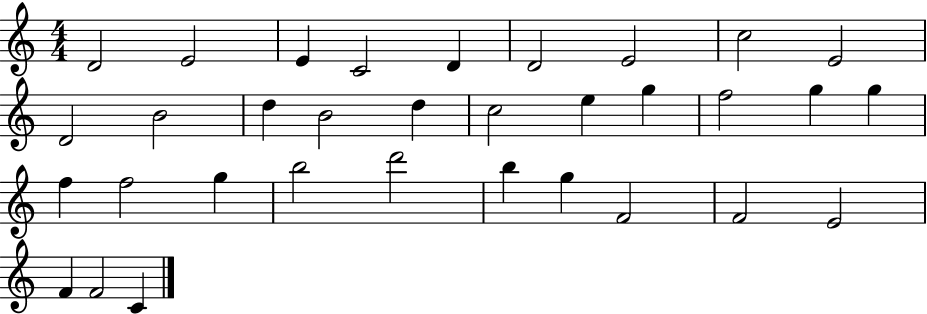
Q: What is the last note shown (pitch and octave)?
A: C4